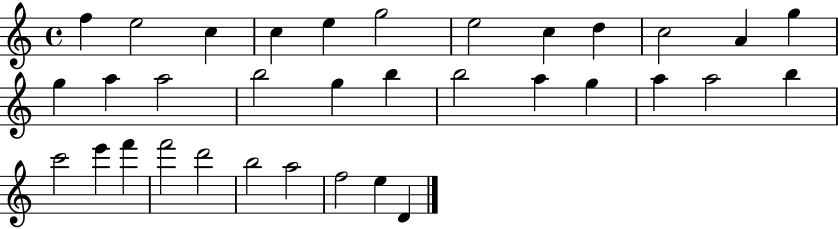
{
  \clef treble
  \time 4/4
  \defaultTimeSignature
  \key c \major
  f''4 e''2 c''4 | c''4 e''4 g''2 | e''2 c''4 d''4 | c''2 a'4 g''4 | \break g''4 a''4 a''2 | b''2 g''4 b''4 | b''2 a''4 g''4 | a''4 a''2 b''4 | \break c'''2 e'''4 f'''4 | f'''2 d'''2 | b''2 a''2 | f''2 e''4 d'4 | \break \bar "|."
}